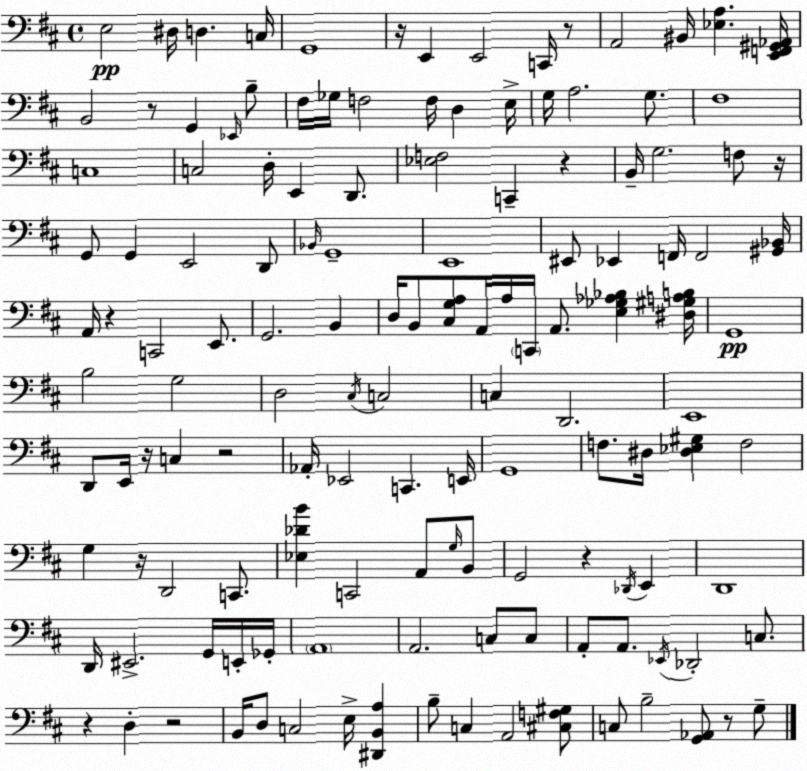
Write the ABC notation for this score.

X:1
T:
M:C
L:1/8
K:D clef=bass
!pp!E,4 ^D,/2 =D,3 =C,/2 | G,,8 | z/2 E,,2 E,,4 =C,,/2 z | A,,4 ^B,,/2 [_E,A,]3 [=E,,=F,,^G,,_A,,]/2 |
B,,4 z G,,2 {_E,,/2} !tenuto!B, | F,/2 _G,/2 =F,4 =F,/2 D,2 !accent!E,/2 | G,/2 A,6 G,3/2 | F,8 |
=C,8 | =C,4 .D,/2 E,,2 D,,3/2 | [_E,=F,]4 !tenuto!=C,,2 z2 | !tenuto!B,,/2 G,6 =F, z/2 |
G,, G,,2 E,,4 D,, | {_B,,/2} !tenuto!G,,8 | E,,8 | ^E,, _E,,2 =F,,/2 =F,,4 [^G,,_B,,]/2 |
A,,/2 z2 =C,,4 E,,3/2 | G,,6 B,,2 | D,/2 B,, [C,G,A,] A,,/2 A,/2 =C,,/2 A,,3/2 [E,_G,_A,_B,]2 [^D,^G,=A,=B,]/2 | !pp!G,,8 |
B,4 G,4 | D,4 {/C,/2} =C,4 | =C,2 D,,6 | E,,8 |
D,, E,,/2 z/2 =C,2 z4 | ._A,,/2 _E,,4 =C,,3 =E,,/2 | G,,8 | =F,3/2 ^D,/2 [^D,_E,^G,]2 =F,4 |
G,2 z/2 D,,4 =C,,3/2 | [_E,_DB]2 =C,,4 A,, {G,/2} B,, | G,,4 z2 {/_D,,/2} E,,2 | D,,8 |
D,,/2 !accent!^E,,6 G,,/2 .=E,,/2 ._G,,/2 | A,,8 | A,,6 =C, =C, | .A,, A,,3/2 {/_E,,/2} ._D,,4 =C,3/2 |
z2 .D,2 z4 | B,,/2 D, =C,4 !accent!E,/2 [^D,,B,,A,]2 | !tenuto!B, =C,2 A,,4 [^C,=F,^G,] | =C, !tenuto!B,4 [G,,_A,,] z !tenuto!G, |]